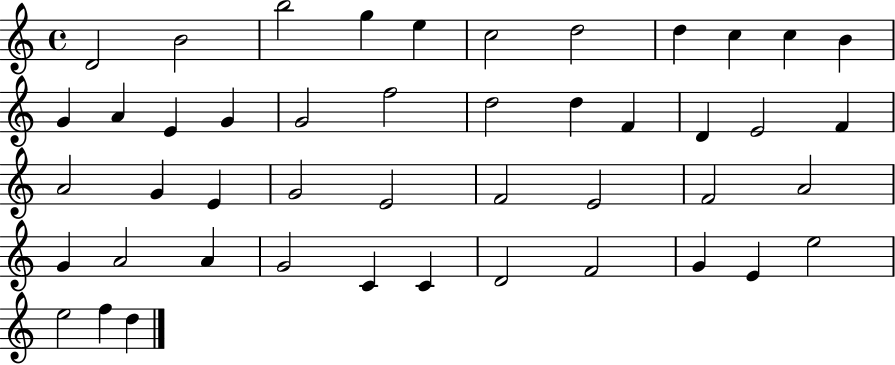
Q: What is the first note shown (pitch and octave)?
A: D4